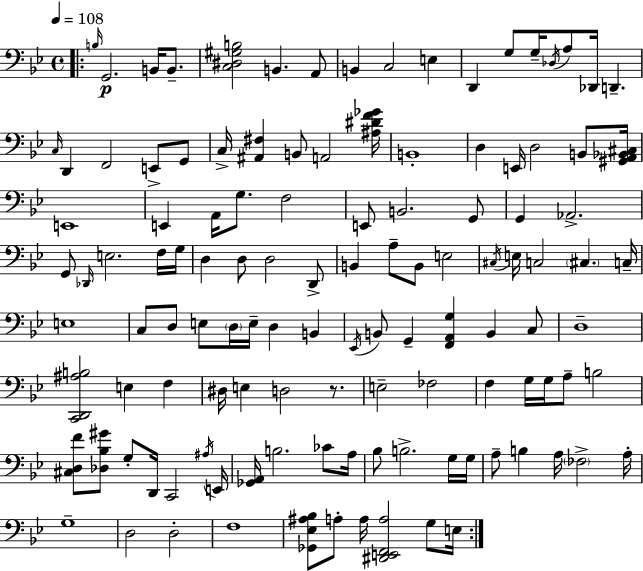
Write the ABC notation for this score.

X:1
T:
M:C
L:1/8
Q:1/4=108
K:Bb clef=bass
|: {=B,/2} !p!G,,6 =B,,/2 !tenuto!=B,,3/2 | [C,^D,^G,=B,]4 =B,,3 A,, | =B,,2 C,4 =E,2 | D,,2 G, !tenuto!G,/2 {/_D,/2} A, _D,,/2 !tenuto!=D,,3 |
{C,/2} D,,2 F,,4 !accent!=E,, G,, | !accent!C,/2 [^A,,^F,]2 =B,, =A,,4 [^A,^D=F_G]/2 | .=B,,8 | D,2 =E,,/2 D,4 =B,, [^G,,A,,_B,,^C,]/2 |
=E,,8 | =E,,2 A,,/2 G,3/2 F,4 | =E,, =B,,6 G,, | G,,2 !accent!_A,,6 |
G,, {_D,,/2} =E,6 F,/2 G,/2 | D,2 D, D,4 !accent!D,, | =B,,2 !tenuto!A, =B,, =E,4 | {/^C,/2} =E,/2 =C,4 ^C,3 !tenuto!=C,/2 |
=E,8 | C, D, =E, D,/2 !tenuto!=E,/2 D,2 =B,,2 | {/E,,/2} =B,, !tenuto!G,,2 [F,,A,,G,]2 =B,,2 C, | !tenuto!D,8 |
[C,,D,,^A,=B,]4 =E,2 F,2 | ^D,/2 =E,2 =D,4 z3/2 | !tenuto!=E,4 _F,4 | F,2 G,/2 G,/2 !tenuto!A, =B,4 |
[^C,D,F] [_D,B,^G] .=G, =D,,/2 =C,,4 {/^A,/2} =E,,/2 | [_G,,A,,]/2 =B,6 _C A,/2 | B, !accent!=B,6 G,/2 G,/2 | !tenuto!A, =B,2 A,/2 !accent!_F,4 .A,/2 |
!tenuto!G,8 | D,4 .D,4 | F,8 | [_G,,E,^A,B,] .=A, =A,/2 [^D,,=E,,F,,=A,]4 =G, =E,/2 :|